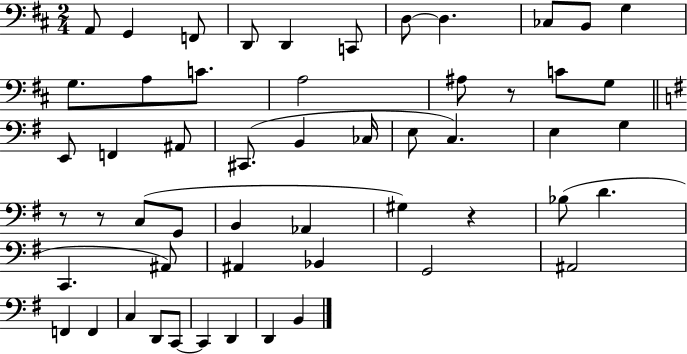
A2/e G2/q F2/e D2/e D2/q C2/e D3/e D3/q. Cb3/e B2/e G3/q G3/e. A3/e C4/e. A3/h A#3/e R/e C4/e G3/e E2/e F2/q A#2/e C#2/e. B2/q Cb3/s E3/e C3/q. E3/q G3/q R/e R/e C3/e G2/e B2/q Ab2/q G#3/q R/q Bb3/e D4/q. C2/q. A#2/e A#2/q Bb2/q G2/h A#2/h F2/q F2/q C3/q D2/e C2/e C2/q D2/q D2/q B2/q